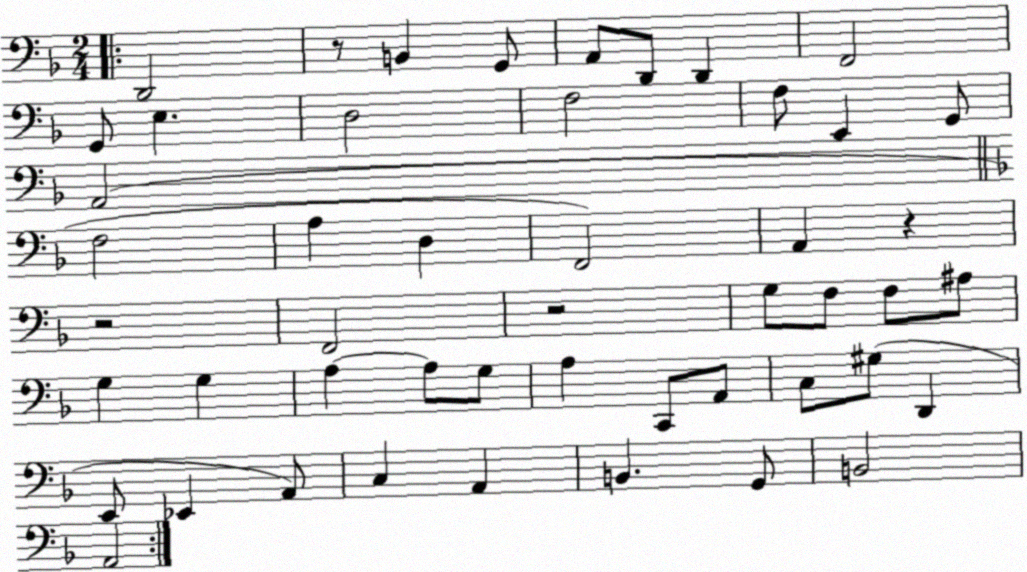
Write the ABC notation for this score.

X:1
T:
M:2/4
L:1/8
K:F clef=bass
|: D,,4 | z =B,,2 G,, | A,, D,, D,,2 | F,,4 |
G,, E,3 | D,4 | F,4 | F, E,,2 G,, |
(A,,4 ||
K:Dm clef=bass
F,4 | A,2 D,2 | F,,4) | A,,2 z2 |
z4 | F,,4 | z4 | G, F, F, ^A, |
G,2 G,2 | A,2- A, G, | A,2 C,, A,, | C, (^G, D,,2 |
E,, _E,,2 A,,) | C,2 A,,2 | =B,,3 G,, | =B,,4 |
A,,4 :|